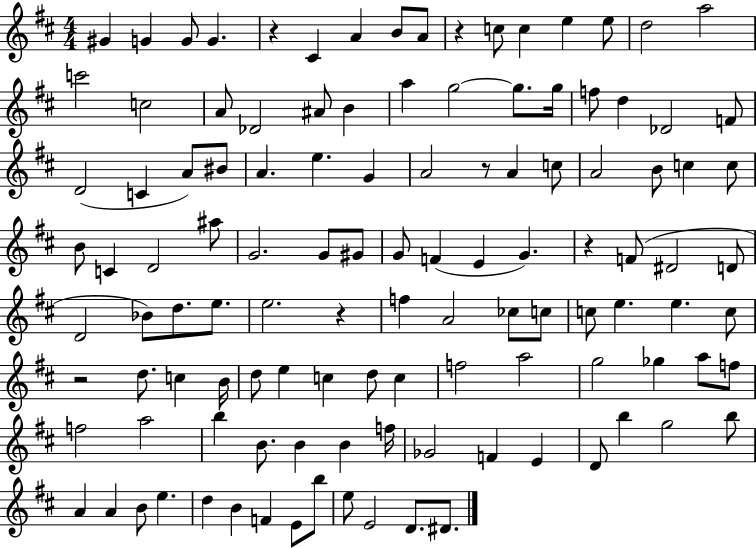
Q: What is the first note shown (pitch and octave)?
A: G#4